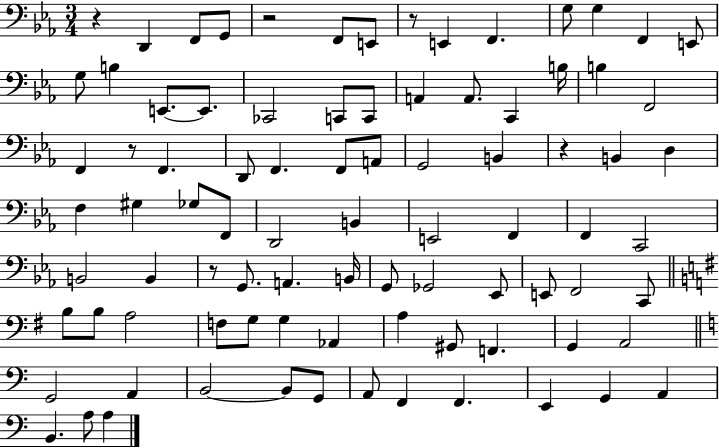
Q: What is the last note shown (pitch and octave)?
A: A3